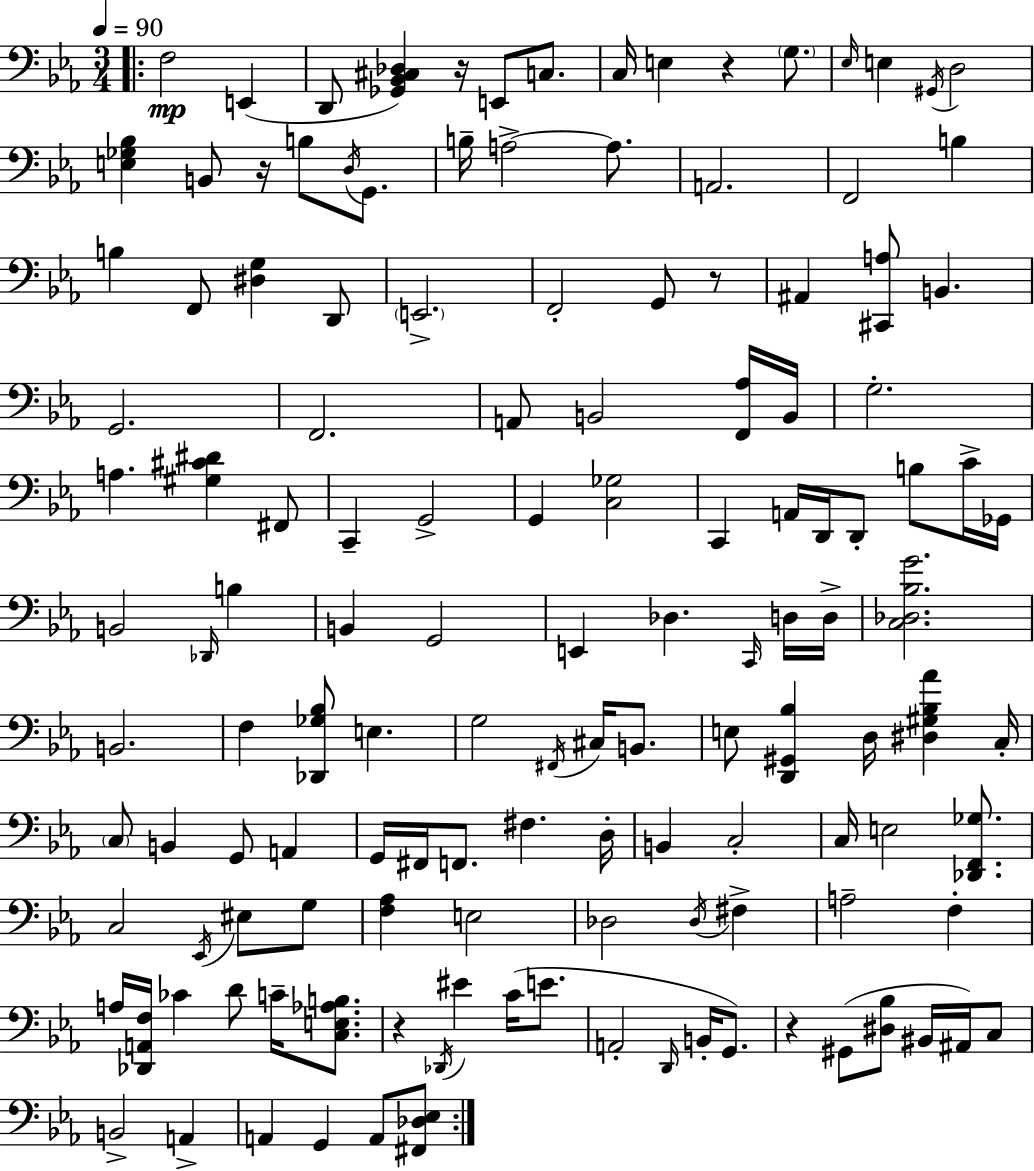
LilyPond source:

{
  \clef bass
  \numericTimeSignature
  \time 3/4
  \key ees \major
  \tempo 4 = 90
  \repeat volta 2 { \bar ".|:" f2\mp e,4( | d,8 <ges, bes, cis des>4) r16 e,8 c8. | c16 e4 r4 \parenthesize g8. | \grace { ees16 } e4 \acciaccatura { gis,16 } d2 | \break <e ges bes>4 b,8 r16 b8 \acciaccatura { d16 } g,8. | b16-- a2->~ a8. | a,2. | f,2 b4 | \break b4 f,8 <dis g>4 d,8 | \parenthesize e,2.-> | f,2-. g,8 r8 | ais,4 <cis, a>8 b,4. | \break g,2. | f,2. | a,8 b,2 <f, aes>16 b,16 | g2.-. | \break a4. <gis cis' dis'>4 fis,8 | c,4-- g,2-> | g,4 <c ges>2 | c,4 a,16 d,16 d,8-. b8 c'16-> ges,16 | \break b,2 \grace { des,16 } b4 | b,4 g,2 | e,4 des4. \grace { c,16 } d16 d16-> | <c des bes g'>2. | \break b,2. | f4 <des, ges bes>8 e4. | g2 \acciaccatura { fis,16 } cis16 b,8. | e8 <d, gis, bes>4 d16 <dis gis bes aes'>4 c16-. | \break \parenthesize c8 b,4 g,8 a,4 | g,16 fis,16 f,8. fis4. d16-. | b,4 c2-. | c16 e2 <des, f, ges>8. | \break c2 \acciaccatura { ees,16 } eis8 g8 | <f aes>4 e2 | des2 \acciaccatura { des16 } fis4-> | a2-- f4-. | \break a16 <des, a, f>16 ces'4 d'8 c'16-- <c e aes b>8. | r4 \acciaccatura { des,16 } eis'4 c'16( e'8. | a,2-. \grace { d,16 } b,16-. g,8.) | r4 gis,8( <dis bes>8 bis,16 ais,16) c8 | \break b,2-> a,4-> | a,4 g,4 a,8 <fis, des ees>8 | }
}